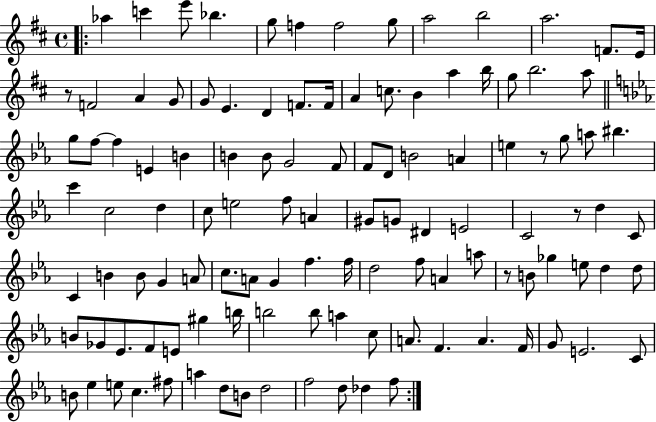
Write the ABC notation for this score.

X:1
T:
M:C
L:1/8
K:D
|: _a2 =c'2 e' _b3 | g =f2 =f4 g | a4 b4 | a6 =F3/2 E/2 |
z =F4 A2 G | G E3 D2 =F3/2 =F/2 | A2 =c3/2 B2 a2 b/2 | g b6 a ||
K:Eb
g f- f2 =E2 =B2 | =B2 =B G4 F | F D =B4 =A2 | =e2 z g =a ^b3 |
c'2 c4 d2 | c =e4 f =A2 | ^G =G ^D2 =E4 | C4 z d2 C |
C2 =B2 =B G2 =A | c3/2 =A G2 f3 f/2 | d4 f =A2 =a | z =B _g2 =e d2 d |
=B _G E3/2 F =E ^g2 =b/2 | =b4 =b =a2 c | =A3/2 F3 =A3 F/2 | G =E6 C |
=B e2 =e c3 ^f | =a2 d =B d4 | f4 d _d2 f :|